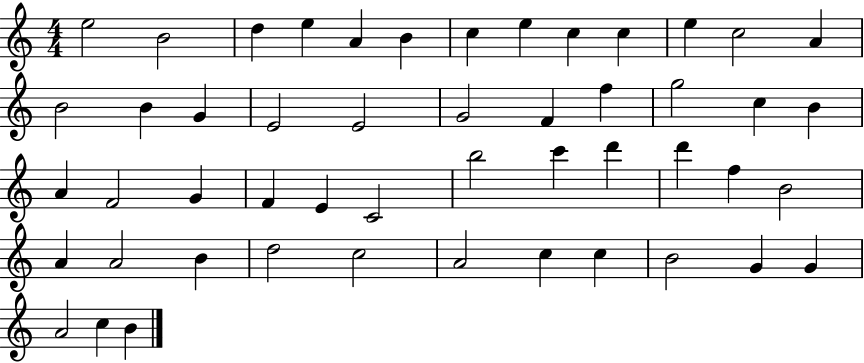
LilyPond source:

{
  \clef treble
  \numericTimeSignature
  \time 4/4
  \key c \major
  e''2 b'2 | d''4 e''4 a'4 b'4 | c''4 e''4 c''4 c''4 | e''4 c''2 a'4 | \break b'2 b'4 g'4 | e'2 e'2 | g'2 f'4 f''4 | g''2 c''4 b'4 | \break a'4 f'2 g'4 | f'4 e'4 c'2 | b''2 c'''4 d'''4 | d'''4 f''4 b'2 | \break a'4 a'2 b'4 | d''2 c''2 | a'2 c''4 c''4 | b'2 g'4 g'4 | \break a'2 c''4 b'4 | \bar "|."
}